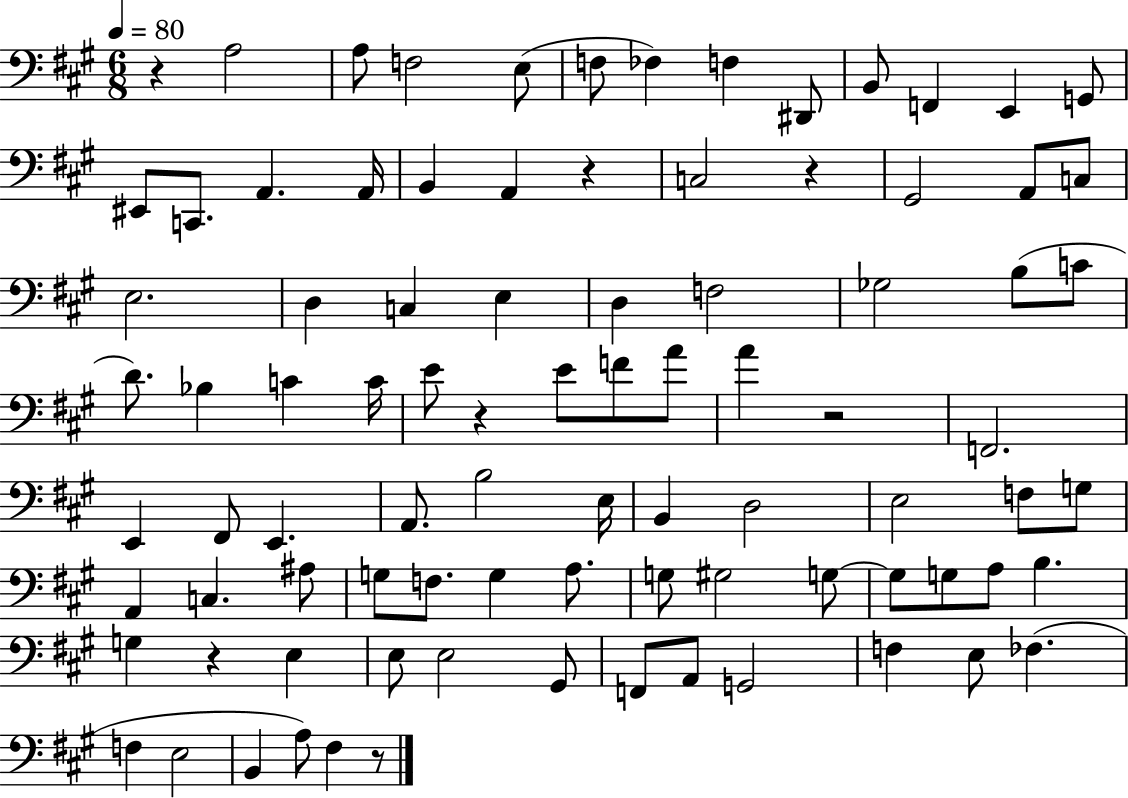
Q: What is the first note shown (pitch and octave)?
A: A3